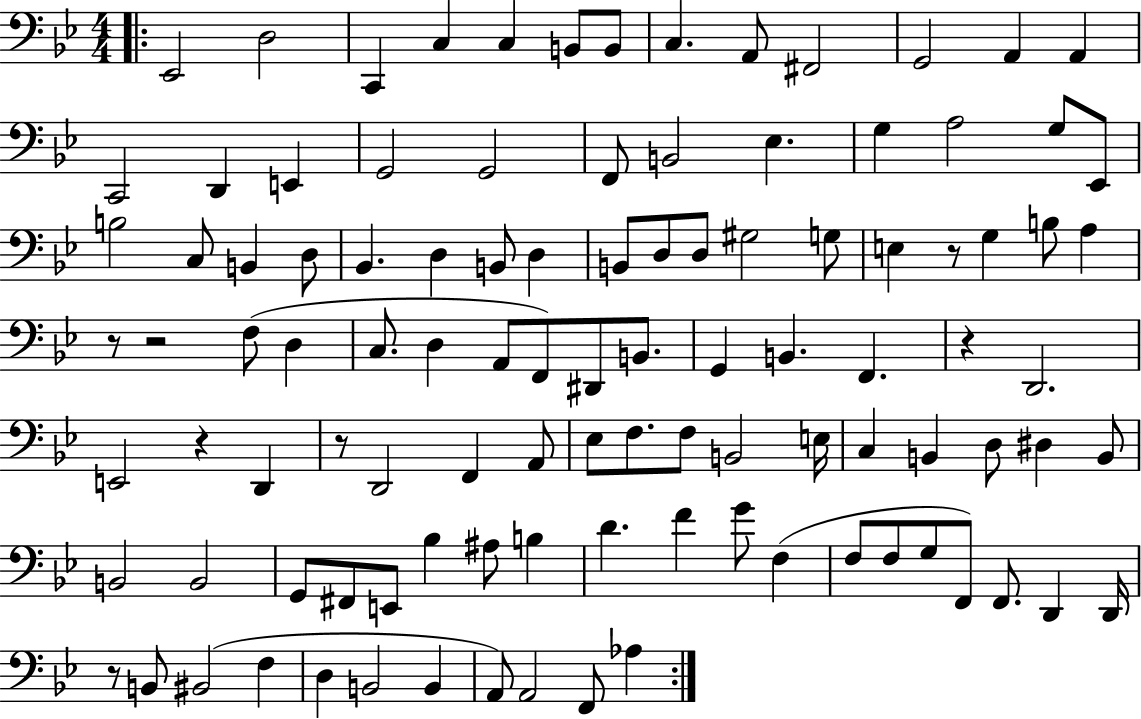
X:1
T:
M:4/4
L:1/8
K:Bb clef=bass
|: E,,4 D,4 | C,,2 C,2 C,2 =B,, =B,, | C,3 A,, ^F,,4 | G,,4 A,,2 A,,2 |
C,,4 D,,2 =E,,2 | G,,4 G,,4 | F,, =B,,4 E,3 | G,2 A,4 G, E,, |
=B,4 C, =B,,2 D, | B,,3 D,2 =B,, D,2 | =B,, D, D, ^G,4 =G, | =E,2 z G,2 =B, A,2 |
z z4 (F, D,2 | C,3/2 D,2 A,, F,,) ^D,, =B,,3/2 | G,,2 =B,,3 F,,3 | z2 D,,6 |
=E,,4 z2 D,,2 | z D,,4 F,,2 A,, | E, F,3/2 F, =B,,4 =E,/2 | C,2 =B,,2 D, ^D,2 =B,, |
=B,,4 =B,,4 | G,, ^F,, =E,, B,2 ^A, =B,2 | D3 F2 G (F,2 | F, F, G, F,,) F,,3/2 D,,2 D,,/2 |
z =B,, (^B,,4 F,2 | D,2 =B,,4 =B,,2 | A,,) A,,4 F,, _A,2 :|